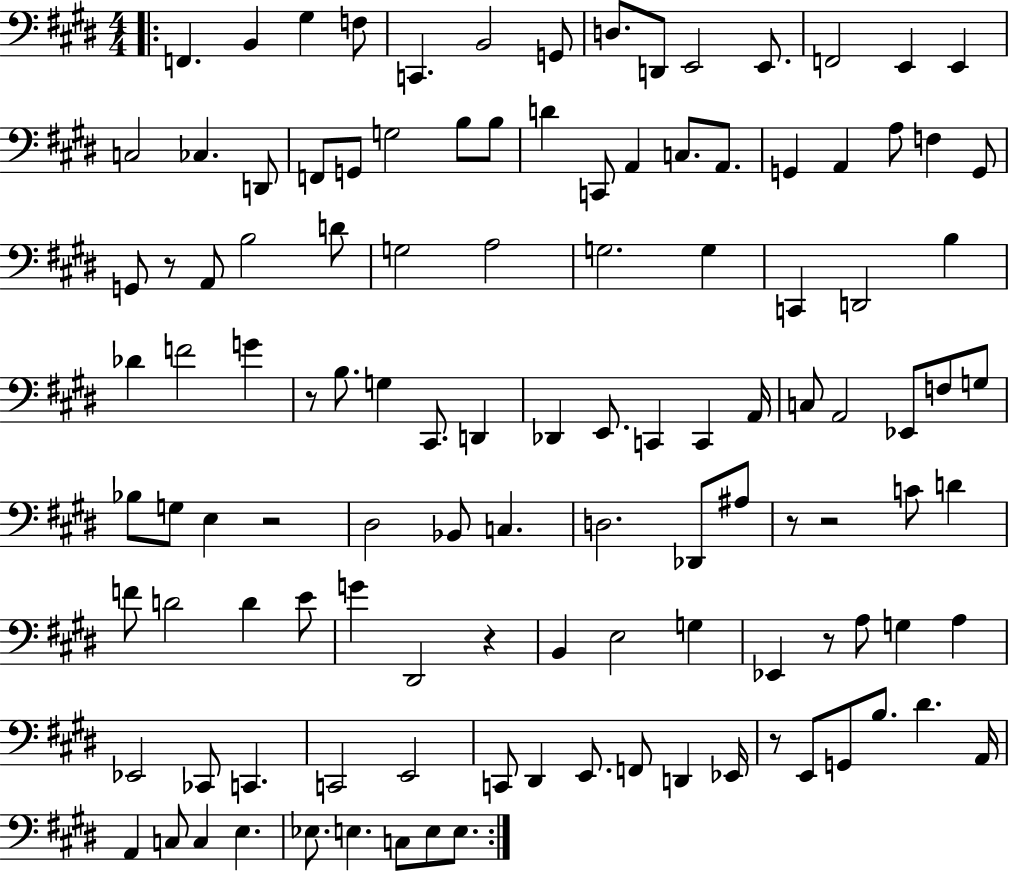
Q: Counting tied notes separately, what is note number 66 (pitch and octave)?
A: C3